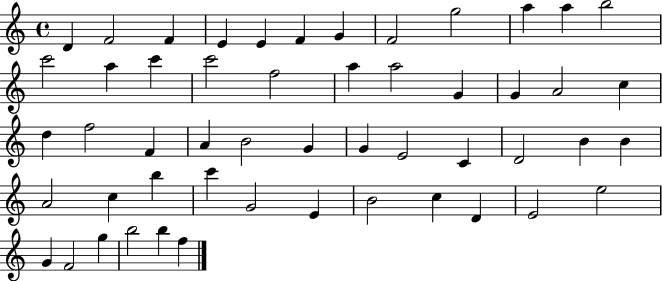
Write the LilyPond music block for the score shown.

{
  \clef treble
  \time 4/4
  \defaultTimeSignature
  \key c \major
  d'4 f'2 f'4 | e'4 e'4 f'4 g'4 | f'2 g''2 | a''4 a''4 b''2 | \break c'''2 a''4 c'''4 | c'''2 f''2 | a''4 a''2 g'4 | g'4 a'2 c''4 | \break d''4 f''2 f'4 | a'4 b'2 g'4 | g'4 e'2 c'4 | d'2 b'4 b'4 | \break a'2 c''4 b''4 | c'''4 g'2 e'4 | b'2 c''4 d'4 | e'2 e''2 | \break g'4 f'2 g''4 | b''2 b''4 f''4 | \bar "|."
}